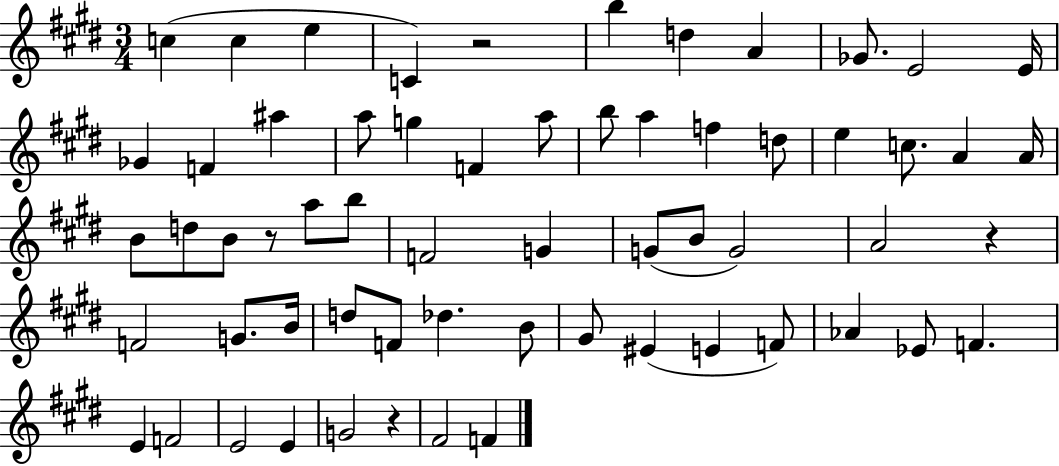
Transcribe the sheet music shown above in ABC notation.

X:1
T:
M:3/4
L:1/8
K:E
(=c2 =c2 e2 | =C2) z4 | b2 =d2 A2 | _G3/2 E4 E/2 |
_G2 =F2 ^a2 | a =g2 =F2 a | b a2 =f2 =d | e2 =c3/2 A2 A/2 |
B =d B z a b | =F4 =G2 | (=G B =G4) | A4 z2 |
=F4 =G3/2 B/2 | =d =F _d3 B | G (^E2 =E2 =F) | _A2 _E =F3 |
E2 =F4 | E4 E2 | =G4 z2 | F4 =F2 |]